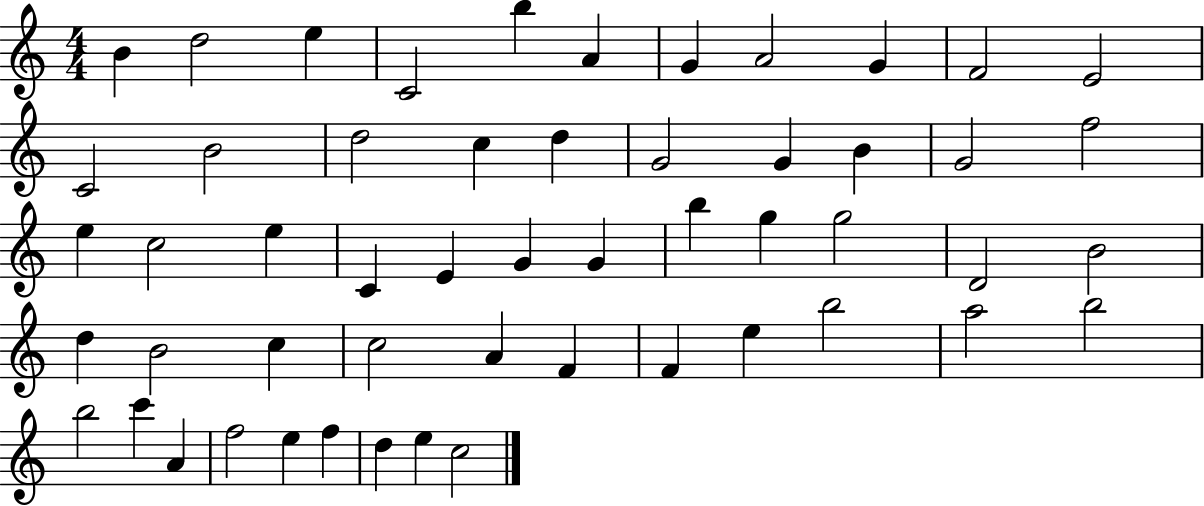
B4/q D5/h E5/q C4/h B5/q A4/q G4/q A4/h G4/q F4/h E4/h C4/h B4/h D5/h C5/q D5/q G4/h G4/q B4/q G4/h F5/h E5/q C5/h E5/q C4/q E4/q G4/q G4/q B5/q G5/q G5/h D4/h B4/h D5/q B4/h C5/q C5/h A4/q F4/q F4/q E5/q B5/h A5/h B5/h B5/h C6/q A4/q F5/h E5/q F5/q D5/q E5/q C5/h